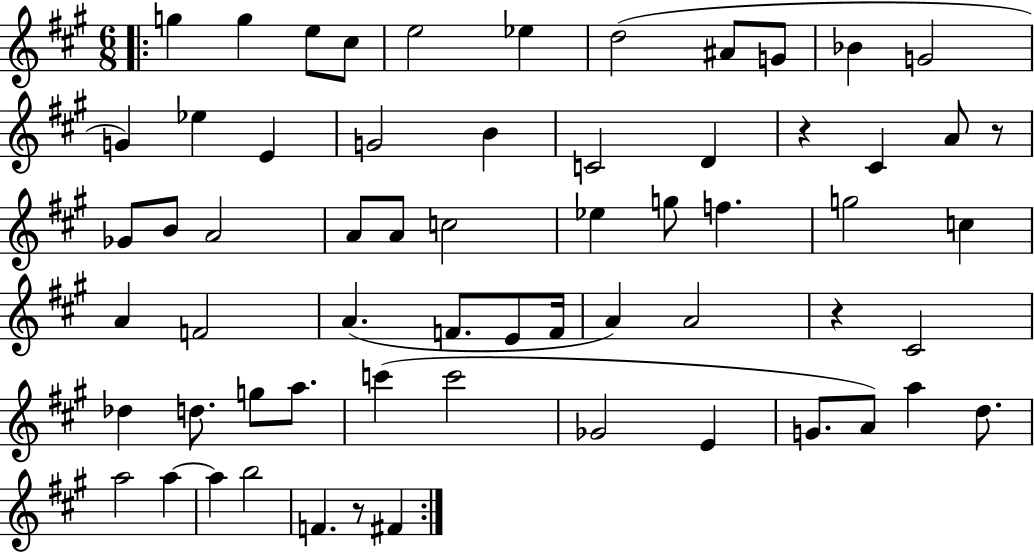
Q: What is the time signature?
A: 6/8